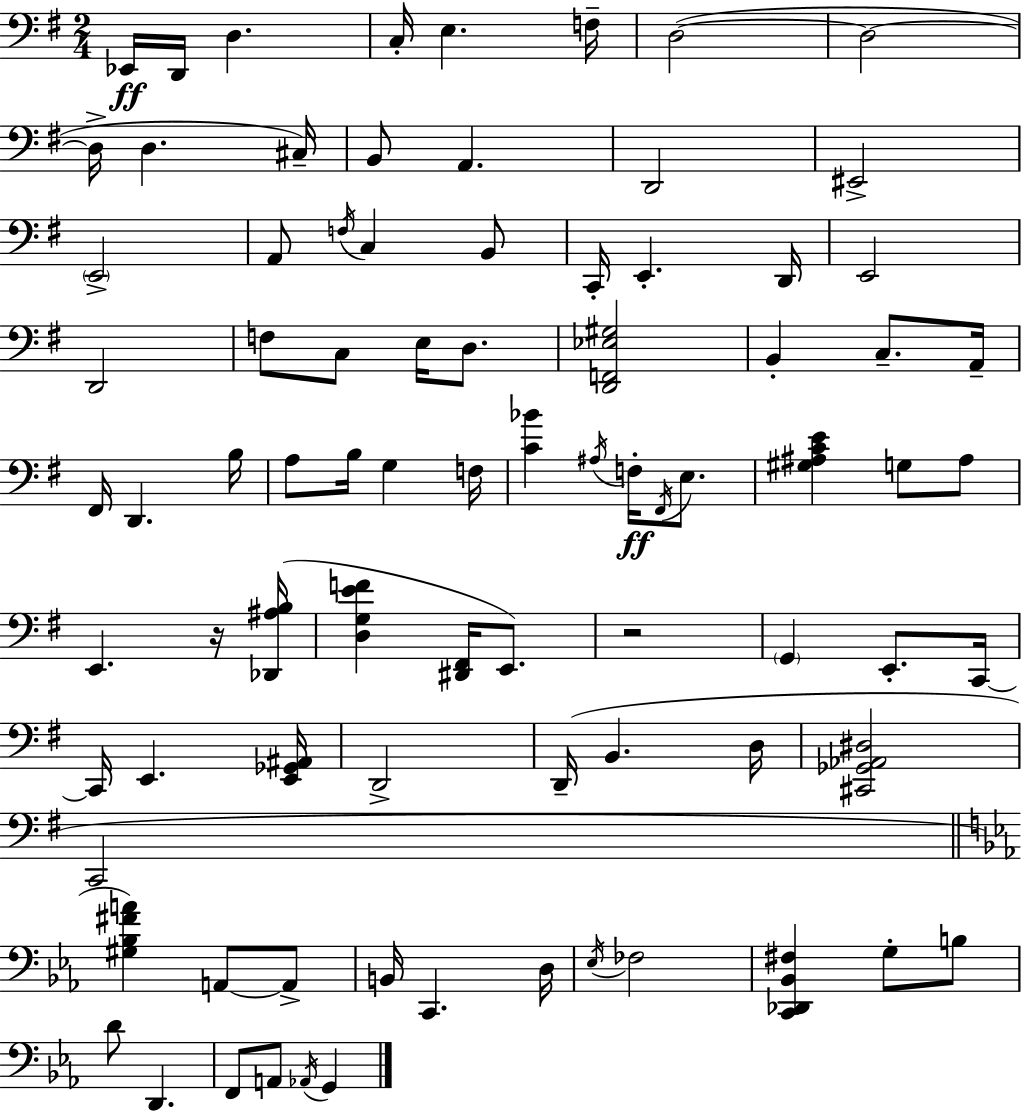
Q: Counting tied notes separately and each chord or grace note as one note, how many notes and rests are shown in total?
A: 84